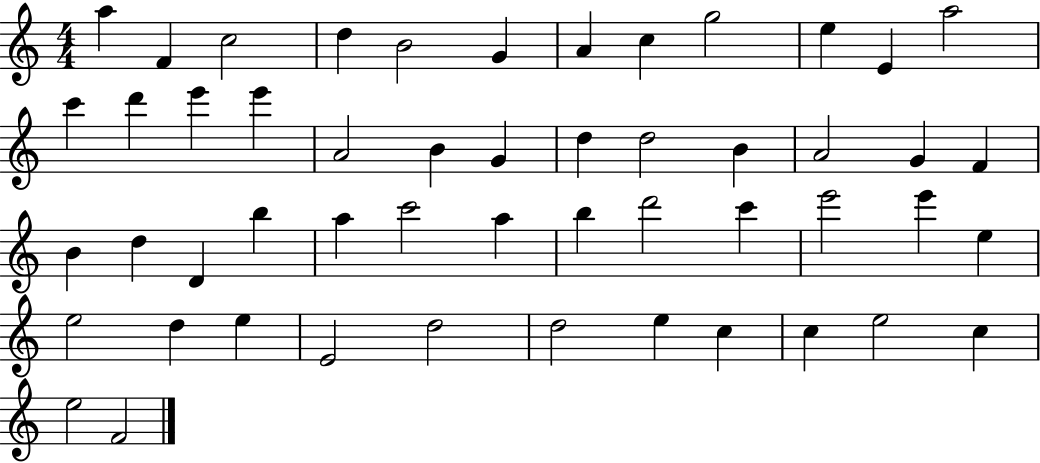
{
  \clef treble
  \numericTimeSignature
  \time 4/4
  \key c \major
  a''4 f'4 c''2 | d''4 b'2 g'4 | a'4 c''4 g''2 | e''4 e'4 a''2 | \break c'''4 d'''4 e'''4 e'''4 | a'2 b'4 g'4 | d''4 d''2 b'4 | a'2 g'4 f'4 | \break b'4 d''4 d'4 b''4 | a''4 c'''2 a''4 | b''4 d'''2 c'''4 | e'''2 e'''4 e''4 | \break e''2 d''4 e''4 | e'2 d''2 | d''2 e''4 c''4 | c''4 e''2 c''4 | \break e''2 f'2 | \bar "|."
}